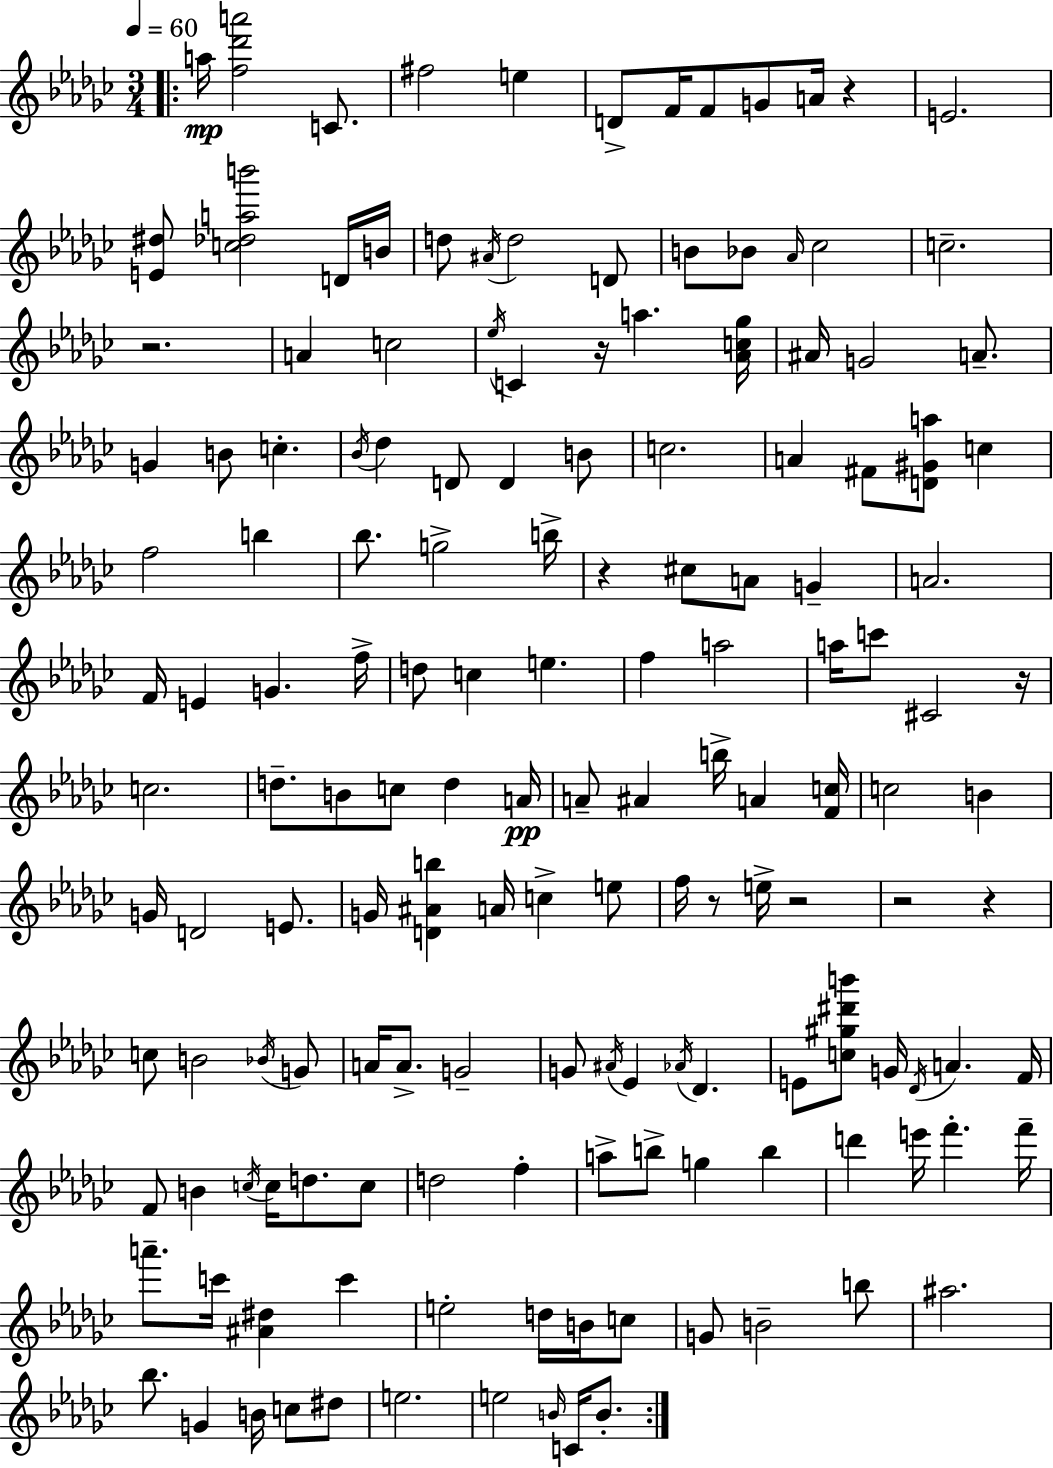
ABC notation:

X:1
T:
M:3/4
L:1/8
Q:1/4=60
K:Ebm
|: !mp!=a/2 [fd'=a']4 =C3/2 | ^f4 =e2 | !accent!=D F/2 F =G =A/2 z2 | =E6 |
[=E^d] [=c_d=a=b']4 =D/2 =B/2 | =d {/^A/2} =d4 =D | =B _B {A/2} c4 | !tenuto!=c6 |
z6 | =A2 =c4 | {/e/2} =C2 z/2 =a3 [_A=cg]/2 | ^A/2 =G4 !tenuto!=A3/2 |
=G2 =B .=c3 | {/B/2} d2 =D =D2 =B | =c6 | =A2 ^F [=D^G=a] =c2 |
f4 =b2 | b3/2 !accent!=g4 !accent!=b/2 | z2 ^c =A !tenuto!=G2 | =A6 |
F/2 =E2 =G3 !accent!f/2 | =d =c2 =e3 | f2 =a4 | =a/2 =c' ^C4 z/2 |
=c6 | !tenuto!=d3/2 =B =c =d2 !pp!=A/2 | !tenuto!=A ^A2 !accent!=b/2 =A2 [F=c]/2 | =c4 =B2 |
=G/2 =D4 =E3/2 | =G/2 [=D^A=b]2 =A/2 !accent!=c2 =e | f/2 z !accent!=e/2 z4 | z4 z2 |
=c =B4 {/_B/2} =G | =A/2 !accent!=A3/2 !tenuto!=G4 | =G {/^A/2} E2 {/_A/2} D3 | =E [=c^g^d'=b'] =G/2 {/_D/2} =A3 F/2 |
F =B2 {/=c/2} =c/2 =d3/2 =c | =d4 .f2 | !accent!=a !accent!=b =g2 =b2 | =d'2 =e'/2 .f'3 !tenuto!f'/2 |
!tenuto!=a'3/2 =c'/2 [^A^d]2 =c'2 | .=e4 =d/2 =B/2 =c | =G !tenuto!=B4 =b | ^a6 |
b3/2 =G2 =B/2 =c ^d | =e6 | =e4 {=B/2} =C/2 .=B3/2 :|